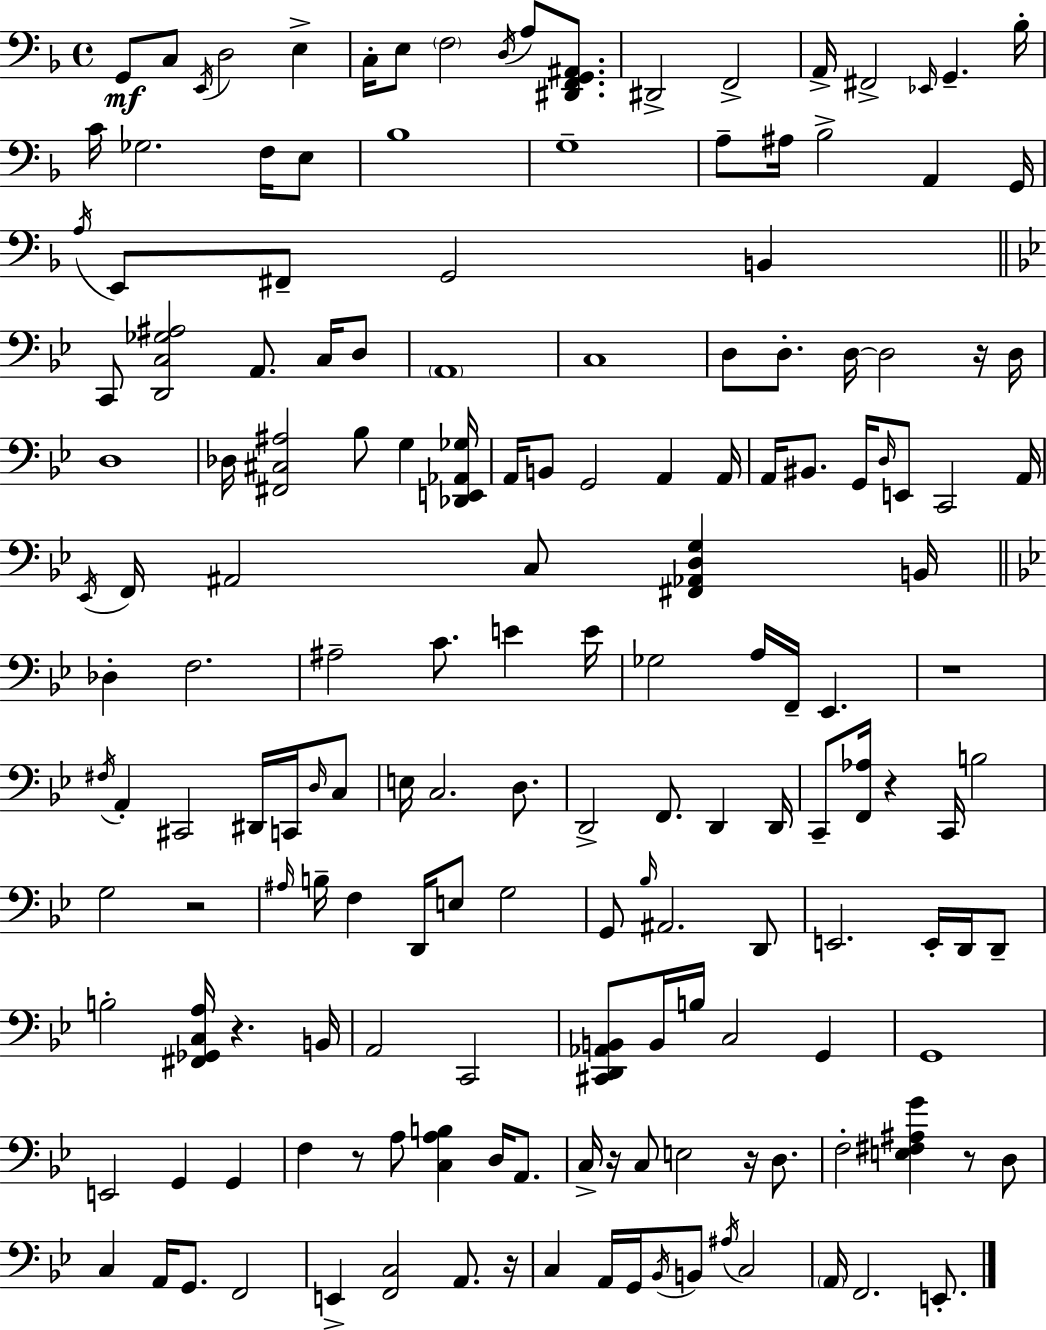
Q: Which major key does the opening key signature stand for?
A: F major